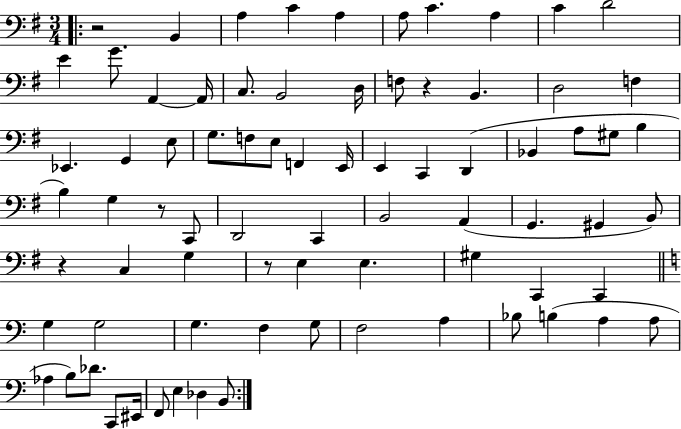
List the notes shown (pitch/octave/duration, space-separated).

R/h B2/q A3/q C4/q A3/q A3/e C4/q. A3/q C4/q D4/h E4/q G4/e. A2/q A2/s C3/e. B2/h D3/s F3/e R/q B2/q. D3/h F3/q Eb2/q. G2/q E3/e G3/e. F3/e E3/e F2/q E2/s E2/q C2/q D2/q Bb2/q A3/e G#3/e B3/q B3/q G3/q R/e C2/e D2/h C2/q B2/h A2/q G2/q. G#2/q B2/e R/q C3/q G3/q R/e E3/q E3/q. G#3/q C2/q C2/q G3/q G3/h G3/q. F3/q G3/e F3/h A3/q Bb3/e B3/q A3/q A3/e Ab3/q B3/e Db4/e. C2/e E#2/s F2/e E3/q Db3/q B2/e